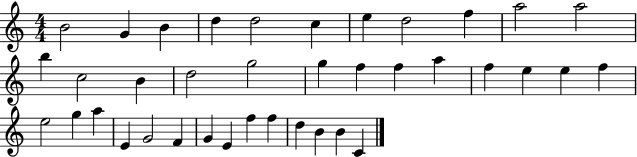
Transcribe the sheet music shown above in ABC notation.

X:1
T:
M:4/4
L:1/8
K:C
B4 G2 B2 | d2 d4 c2 | e2 d4 f2 | a4 a4 |
b2 c4 B2 | d4 g4 | g2 f2 f2 a2 | f2 e2 e2 f2 |
e4 g2 a2 | E2 G4 F2 | G2 E2 f2 f2 | d2 B2 B2 C2 |]